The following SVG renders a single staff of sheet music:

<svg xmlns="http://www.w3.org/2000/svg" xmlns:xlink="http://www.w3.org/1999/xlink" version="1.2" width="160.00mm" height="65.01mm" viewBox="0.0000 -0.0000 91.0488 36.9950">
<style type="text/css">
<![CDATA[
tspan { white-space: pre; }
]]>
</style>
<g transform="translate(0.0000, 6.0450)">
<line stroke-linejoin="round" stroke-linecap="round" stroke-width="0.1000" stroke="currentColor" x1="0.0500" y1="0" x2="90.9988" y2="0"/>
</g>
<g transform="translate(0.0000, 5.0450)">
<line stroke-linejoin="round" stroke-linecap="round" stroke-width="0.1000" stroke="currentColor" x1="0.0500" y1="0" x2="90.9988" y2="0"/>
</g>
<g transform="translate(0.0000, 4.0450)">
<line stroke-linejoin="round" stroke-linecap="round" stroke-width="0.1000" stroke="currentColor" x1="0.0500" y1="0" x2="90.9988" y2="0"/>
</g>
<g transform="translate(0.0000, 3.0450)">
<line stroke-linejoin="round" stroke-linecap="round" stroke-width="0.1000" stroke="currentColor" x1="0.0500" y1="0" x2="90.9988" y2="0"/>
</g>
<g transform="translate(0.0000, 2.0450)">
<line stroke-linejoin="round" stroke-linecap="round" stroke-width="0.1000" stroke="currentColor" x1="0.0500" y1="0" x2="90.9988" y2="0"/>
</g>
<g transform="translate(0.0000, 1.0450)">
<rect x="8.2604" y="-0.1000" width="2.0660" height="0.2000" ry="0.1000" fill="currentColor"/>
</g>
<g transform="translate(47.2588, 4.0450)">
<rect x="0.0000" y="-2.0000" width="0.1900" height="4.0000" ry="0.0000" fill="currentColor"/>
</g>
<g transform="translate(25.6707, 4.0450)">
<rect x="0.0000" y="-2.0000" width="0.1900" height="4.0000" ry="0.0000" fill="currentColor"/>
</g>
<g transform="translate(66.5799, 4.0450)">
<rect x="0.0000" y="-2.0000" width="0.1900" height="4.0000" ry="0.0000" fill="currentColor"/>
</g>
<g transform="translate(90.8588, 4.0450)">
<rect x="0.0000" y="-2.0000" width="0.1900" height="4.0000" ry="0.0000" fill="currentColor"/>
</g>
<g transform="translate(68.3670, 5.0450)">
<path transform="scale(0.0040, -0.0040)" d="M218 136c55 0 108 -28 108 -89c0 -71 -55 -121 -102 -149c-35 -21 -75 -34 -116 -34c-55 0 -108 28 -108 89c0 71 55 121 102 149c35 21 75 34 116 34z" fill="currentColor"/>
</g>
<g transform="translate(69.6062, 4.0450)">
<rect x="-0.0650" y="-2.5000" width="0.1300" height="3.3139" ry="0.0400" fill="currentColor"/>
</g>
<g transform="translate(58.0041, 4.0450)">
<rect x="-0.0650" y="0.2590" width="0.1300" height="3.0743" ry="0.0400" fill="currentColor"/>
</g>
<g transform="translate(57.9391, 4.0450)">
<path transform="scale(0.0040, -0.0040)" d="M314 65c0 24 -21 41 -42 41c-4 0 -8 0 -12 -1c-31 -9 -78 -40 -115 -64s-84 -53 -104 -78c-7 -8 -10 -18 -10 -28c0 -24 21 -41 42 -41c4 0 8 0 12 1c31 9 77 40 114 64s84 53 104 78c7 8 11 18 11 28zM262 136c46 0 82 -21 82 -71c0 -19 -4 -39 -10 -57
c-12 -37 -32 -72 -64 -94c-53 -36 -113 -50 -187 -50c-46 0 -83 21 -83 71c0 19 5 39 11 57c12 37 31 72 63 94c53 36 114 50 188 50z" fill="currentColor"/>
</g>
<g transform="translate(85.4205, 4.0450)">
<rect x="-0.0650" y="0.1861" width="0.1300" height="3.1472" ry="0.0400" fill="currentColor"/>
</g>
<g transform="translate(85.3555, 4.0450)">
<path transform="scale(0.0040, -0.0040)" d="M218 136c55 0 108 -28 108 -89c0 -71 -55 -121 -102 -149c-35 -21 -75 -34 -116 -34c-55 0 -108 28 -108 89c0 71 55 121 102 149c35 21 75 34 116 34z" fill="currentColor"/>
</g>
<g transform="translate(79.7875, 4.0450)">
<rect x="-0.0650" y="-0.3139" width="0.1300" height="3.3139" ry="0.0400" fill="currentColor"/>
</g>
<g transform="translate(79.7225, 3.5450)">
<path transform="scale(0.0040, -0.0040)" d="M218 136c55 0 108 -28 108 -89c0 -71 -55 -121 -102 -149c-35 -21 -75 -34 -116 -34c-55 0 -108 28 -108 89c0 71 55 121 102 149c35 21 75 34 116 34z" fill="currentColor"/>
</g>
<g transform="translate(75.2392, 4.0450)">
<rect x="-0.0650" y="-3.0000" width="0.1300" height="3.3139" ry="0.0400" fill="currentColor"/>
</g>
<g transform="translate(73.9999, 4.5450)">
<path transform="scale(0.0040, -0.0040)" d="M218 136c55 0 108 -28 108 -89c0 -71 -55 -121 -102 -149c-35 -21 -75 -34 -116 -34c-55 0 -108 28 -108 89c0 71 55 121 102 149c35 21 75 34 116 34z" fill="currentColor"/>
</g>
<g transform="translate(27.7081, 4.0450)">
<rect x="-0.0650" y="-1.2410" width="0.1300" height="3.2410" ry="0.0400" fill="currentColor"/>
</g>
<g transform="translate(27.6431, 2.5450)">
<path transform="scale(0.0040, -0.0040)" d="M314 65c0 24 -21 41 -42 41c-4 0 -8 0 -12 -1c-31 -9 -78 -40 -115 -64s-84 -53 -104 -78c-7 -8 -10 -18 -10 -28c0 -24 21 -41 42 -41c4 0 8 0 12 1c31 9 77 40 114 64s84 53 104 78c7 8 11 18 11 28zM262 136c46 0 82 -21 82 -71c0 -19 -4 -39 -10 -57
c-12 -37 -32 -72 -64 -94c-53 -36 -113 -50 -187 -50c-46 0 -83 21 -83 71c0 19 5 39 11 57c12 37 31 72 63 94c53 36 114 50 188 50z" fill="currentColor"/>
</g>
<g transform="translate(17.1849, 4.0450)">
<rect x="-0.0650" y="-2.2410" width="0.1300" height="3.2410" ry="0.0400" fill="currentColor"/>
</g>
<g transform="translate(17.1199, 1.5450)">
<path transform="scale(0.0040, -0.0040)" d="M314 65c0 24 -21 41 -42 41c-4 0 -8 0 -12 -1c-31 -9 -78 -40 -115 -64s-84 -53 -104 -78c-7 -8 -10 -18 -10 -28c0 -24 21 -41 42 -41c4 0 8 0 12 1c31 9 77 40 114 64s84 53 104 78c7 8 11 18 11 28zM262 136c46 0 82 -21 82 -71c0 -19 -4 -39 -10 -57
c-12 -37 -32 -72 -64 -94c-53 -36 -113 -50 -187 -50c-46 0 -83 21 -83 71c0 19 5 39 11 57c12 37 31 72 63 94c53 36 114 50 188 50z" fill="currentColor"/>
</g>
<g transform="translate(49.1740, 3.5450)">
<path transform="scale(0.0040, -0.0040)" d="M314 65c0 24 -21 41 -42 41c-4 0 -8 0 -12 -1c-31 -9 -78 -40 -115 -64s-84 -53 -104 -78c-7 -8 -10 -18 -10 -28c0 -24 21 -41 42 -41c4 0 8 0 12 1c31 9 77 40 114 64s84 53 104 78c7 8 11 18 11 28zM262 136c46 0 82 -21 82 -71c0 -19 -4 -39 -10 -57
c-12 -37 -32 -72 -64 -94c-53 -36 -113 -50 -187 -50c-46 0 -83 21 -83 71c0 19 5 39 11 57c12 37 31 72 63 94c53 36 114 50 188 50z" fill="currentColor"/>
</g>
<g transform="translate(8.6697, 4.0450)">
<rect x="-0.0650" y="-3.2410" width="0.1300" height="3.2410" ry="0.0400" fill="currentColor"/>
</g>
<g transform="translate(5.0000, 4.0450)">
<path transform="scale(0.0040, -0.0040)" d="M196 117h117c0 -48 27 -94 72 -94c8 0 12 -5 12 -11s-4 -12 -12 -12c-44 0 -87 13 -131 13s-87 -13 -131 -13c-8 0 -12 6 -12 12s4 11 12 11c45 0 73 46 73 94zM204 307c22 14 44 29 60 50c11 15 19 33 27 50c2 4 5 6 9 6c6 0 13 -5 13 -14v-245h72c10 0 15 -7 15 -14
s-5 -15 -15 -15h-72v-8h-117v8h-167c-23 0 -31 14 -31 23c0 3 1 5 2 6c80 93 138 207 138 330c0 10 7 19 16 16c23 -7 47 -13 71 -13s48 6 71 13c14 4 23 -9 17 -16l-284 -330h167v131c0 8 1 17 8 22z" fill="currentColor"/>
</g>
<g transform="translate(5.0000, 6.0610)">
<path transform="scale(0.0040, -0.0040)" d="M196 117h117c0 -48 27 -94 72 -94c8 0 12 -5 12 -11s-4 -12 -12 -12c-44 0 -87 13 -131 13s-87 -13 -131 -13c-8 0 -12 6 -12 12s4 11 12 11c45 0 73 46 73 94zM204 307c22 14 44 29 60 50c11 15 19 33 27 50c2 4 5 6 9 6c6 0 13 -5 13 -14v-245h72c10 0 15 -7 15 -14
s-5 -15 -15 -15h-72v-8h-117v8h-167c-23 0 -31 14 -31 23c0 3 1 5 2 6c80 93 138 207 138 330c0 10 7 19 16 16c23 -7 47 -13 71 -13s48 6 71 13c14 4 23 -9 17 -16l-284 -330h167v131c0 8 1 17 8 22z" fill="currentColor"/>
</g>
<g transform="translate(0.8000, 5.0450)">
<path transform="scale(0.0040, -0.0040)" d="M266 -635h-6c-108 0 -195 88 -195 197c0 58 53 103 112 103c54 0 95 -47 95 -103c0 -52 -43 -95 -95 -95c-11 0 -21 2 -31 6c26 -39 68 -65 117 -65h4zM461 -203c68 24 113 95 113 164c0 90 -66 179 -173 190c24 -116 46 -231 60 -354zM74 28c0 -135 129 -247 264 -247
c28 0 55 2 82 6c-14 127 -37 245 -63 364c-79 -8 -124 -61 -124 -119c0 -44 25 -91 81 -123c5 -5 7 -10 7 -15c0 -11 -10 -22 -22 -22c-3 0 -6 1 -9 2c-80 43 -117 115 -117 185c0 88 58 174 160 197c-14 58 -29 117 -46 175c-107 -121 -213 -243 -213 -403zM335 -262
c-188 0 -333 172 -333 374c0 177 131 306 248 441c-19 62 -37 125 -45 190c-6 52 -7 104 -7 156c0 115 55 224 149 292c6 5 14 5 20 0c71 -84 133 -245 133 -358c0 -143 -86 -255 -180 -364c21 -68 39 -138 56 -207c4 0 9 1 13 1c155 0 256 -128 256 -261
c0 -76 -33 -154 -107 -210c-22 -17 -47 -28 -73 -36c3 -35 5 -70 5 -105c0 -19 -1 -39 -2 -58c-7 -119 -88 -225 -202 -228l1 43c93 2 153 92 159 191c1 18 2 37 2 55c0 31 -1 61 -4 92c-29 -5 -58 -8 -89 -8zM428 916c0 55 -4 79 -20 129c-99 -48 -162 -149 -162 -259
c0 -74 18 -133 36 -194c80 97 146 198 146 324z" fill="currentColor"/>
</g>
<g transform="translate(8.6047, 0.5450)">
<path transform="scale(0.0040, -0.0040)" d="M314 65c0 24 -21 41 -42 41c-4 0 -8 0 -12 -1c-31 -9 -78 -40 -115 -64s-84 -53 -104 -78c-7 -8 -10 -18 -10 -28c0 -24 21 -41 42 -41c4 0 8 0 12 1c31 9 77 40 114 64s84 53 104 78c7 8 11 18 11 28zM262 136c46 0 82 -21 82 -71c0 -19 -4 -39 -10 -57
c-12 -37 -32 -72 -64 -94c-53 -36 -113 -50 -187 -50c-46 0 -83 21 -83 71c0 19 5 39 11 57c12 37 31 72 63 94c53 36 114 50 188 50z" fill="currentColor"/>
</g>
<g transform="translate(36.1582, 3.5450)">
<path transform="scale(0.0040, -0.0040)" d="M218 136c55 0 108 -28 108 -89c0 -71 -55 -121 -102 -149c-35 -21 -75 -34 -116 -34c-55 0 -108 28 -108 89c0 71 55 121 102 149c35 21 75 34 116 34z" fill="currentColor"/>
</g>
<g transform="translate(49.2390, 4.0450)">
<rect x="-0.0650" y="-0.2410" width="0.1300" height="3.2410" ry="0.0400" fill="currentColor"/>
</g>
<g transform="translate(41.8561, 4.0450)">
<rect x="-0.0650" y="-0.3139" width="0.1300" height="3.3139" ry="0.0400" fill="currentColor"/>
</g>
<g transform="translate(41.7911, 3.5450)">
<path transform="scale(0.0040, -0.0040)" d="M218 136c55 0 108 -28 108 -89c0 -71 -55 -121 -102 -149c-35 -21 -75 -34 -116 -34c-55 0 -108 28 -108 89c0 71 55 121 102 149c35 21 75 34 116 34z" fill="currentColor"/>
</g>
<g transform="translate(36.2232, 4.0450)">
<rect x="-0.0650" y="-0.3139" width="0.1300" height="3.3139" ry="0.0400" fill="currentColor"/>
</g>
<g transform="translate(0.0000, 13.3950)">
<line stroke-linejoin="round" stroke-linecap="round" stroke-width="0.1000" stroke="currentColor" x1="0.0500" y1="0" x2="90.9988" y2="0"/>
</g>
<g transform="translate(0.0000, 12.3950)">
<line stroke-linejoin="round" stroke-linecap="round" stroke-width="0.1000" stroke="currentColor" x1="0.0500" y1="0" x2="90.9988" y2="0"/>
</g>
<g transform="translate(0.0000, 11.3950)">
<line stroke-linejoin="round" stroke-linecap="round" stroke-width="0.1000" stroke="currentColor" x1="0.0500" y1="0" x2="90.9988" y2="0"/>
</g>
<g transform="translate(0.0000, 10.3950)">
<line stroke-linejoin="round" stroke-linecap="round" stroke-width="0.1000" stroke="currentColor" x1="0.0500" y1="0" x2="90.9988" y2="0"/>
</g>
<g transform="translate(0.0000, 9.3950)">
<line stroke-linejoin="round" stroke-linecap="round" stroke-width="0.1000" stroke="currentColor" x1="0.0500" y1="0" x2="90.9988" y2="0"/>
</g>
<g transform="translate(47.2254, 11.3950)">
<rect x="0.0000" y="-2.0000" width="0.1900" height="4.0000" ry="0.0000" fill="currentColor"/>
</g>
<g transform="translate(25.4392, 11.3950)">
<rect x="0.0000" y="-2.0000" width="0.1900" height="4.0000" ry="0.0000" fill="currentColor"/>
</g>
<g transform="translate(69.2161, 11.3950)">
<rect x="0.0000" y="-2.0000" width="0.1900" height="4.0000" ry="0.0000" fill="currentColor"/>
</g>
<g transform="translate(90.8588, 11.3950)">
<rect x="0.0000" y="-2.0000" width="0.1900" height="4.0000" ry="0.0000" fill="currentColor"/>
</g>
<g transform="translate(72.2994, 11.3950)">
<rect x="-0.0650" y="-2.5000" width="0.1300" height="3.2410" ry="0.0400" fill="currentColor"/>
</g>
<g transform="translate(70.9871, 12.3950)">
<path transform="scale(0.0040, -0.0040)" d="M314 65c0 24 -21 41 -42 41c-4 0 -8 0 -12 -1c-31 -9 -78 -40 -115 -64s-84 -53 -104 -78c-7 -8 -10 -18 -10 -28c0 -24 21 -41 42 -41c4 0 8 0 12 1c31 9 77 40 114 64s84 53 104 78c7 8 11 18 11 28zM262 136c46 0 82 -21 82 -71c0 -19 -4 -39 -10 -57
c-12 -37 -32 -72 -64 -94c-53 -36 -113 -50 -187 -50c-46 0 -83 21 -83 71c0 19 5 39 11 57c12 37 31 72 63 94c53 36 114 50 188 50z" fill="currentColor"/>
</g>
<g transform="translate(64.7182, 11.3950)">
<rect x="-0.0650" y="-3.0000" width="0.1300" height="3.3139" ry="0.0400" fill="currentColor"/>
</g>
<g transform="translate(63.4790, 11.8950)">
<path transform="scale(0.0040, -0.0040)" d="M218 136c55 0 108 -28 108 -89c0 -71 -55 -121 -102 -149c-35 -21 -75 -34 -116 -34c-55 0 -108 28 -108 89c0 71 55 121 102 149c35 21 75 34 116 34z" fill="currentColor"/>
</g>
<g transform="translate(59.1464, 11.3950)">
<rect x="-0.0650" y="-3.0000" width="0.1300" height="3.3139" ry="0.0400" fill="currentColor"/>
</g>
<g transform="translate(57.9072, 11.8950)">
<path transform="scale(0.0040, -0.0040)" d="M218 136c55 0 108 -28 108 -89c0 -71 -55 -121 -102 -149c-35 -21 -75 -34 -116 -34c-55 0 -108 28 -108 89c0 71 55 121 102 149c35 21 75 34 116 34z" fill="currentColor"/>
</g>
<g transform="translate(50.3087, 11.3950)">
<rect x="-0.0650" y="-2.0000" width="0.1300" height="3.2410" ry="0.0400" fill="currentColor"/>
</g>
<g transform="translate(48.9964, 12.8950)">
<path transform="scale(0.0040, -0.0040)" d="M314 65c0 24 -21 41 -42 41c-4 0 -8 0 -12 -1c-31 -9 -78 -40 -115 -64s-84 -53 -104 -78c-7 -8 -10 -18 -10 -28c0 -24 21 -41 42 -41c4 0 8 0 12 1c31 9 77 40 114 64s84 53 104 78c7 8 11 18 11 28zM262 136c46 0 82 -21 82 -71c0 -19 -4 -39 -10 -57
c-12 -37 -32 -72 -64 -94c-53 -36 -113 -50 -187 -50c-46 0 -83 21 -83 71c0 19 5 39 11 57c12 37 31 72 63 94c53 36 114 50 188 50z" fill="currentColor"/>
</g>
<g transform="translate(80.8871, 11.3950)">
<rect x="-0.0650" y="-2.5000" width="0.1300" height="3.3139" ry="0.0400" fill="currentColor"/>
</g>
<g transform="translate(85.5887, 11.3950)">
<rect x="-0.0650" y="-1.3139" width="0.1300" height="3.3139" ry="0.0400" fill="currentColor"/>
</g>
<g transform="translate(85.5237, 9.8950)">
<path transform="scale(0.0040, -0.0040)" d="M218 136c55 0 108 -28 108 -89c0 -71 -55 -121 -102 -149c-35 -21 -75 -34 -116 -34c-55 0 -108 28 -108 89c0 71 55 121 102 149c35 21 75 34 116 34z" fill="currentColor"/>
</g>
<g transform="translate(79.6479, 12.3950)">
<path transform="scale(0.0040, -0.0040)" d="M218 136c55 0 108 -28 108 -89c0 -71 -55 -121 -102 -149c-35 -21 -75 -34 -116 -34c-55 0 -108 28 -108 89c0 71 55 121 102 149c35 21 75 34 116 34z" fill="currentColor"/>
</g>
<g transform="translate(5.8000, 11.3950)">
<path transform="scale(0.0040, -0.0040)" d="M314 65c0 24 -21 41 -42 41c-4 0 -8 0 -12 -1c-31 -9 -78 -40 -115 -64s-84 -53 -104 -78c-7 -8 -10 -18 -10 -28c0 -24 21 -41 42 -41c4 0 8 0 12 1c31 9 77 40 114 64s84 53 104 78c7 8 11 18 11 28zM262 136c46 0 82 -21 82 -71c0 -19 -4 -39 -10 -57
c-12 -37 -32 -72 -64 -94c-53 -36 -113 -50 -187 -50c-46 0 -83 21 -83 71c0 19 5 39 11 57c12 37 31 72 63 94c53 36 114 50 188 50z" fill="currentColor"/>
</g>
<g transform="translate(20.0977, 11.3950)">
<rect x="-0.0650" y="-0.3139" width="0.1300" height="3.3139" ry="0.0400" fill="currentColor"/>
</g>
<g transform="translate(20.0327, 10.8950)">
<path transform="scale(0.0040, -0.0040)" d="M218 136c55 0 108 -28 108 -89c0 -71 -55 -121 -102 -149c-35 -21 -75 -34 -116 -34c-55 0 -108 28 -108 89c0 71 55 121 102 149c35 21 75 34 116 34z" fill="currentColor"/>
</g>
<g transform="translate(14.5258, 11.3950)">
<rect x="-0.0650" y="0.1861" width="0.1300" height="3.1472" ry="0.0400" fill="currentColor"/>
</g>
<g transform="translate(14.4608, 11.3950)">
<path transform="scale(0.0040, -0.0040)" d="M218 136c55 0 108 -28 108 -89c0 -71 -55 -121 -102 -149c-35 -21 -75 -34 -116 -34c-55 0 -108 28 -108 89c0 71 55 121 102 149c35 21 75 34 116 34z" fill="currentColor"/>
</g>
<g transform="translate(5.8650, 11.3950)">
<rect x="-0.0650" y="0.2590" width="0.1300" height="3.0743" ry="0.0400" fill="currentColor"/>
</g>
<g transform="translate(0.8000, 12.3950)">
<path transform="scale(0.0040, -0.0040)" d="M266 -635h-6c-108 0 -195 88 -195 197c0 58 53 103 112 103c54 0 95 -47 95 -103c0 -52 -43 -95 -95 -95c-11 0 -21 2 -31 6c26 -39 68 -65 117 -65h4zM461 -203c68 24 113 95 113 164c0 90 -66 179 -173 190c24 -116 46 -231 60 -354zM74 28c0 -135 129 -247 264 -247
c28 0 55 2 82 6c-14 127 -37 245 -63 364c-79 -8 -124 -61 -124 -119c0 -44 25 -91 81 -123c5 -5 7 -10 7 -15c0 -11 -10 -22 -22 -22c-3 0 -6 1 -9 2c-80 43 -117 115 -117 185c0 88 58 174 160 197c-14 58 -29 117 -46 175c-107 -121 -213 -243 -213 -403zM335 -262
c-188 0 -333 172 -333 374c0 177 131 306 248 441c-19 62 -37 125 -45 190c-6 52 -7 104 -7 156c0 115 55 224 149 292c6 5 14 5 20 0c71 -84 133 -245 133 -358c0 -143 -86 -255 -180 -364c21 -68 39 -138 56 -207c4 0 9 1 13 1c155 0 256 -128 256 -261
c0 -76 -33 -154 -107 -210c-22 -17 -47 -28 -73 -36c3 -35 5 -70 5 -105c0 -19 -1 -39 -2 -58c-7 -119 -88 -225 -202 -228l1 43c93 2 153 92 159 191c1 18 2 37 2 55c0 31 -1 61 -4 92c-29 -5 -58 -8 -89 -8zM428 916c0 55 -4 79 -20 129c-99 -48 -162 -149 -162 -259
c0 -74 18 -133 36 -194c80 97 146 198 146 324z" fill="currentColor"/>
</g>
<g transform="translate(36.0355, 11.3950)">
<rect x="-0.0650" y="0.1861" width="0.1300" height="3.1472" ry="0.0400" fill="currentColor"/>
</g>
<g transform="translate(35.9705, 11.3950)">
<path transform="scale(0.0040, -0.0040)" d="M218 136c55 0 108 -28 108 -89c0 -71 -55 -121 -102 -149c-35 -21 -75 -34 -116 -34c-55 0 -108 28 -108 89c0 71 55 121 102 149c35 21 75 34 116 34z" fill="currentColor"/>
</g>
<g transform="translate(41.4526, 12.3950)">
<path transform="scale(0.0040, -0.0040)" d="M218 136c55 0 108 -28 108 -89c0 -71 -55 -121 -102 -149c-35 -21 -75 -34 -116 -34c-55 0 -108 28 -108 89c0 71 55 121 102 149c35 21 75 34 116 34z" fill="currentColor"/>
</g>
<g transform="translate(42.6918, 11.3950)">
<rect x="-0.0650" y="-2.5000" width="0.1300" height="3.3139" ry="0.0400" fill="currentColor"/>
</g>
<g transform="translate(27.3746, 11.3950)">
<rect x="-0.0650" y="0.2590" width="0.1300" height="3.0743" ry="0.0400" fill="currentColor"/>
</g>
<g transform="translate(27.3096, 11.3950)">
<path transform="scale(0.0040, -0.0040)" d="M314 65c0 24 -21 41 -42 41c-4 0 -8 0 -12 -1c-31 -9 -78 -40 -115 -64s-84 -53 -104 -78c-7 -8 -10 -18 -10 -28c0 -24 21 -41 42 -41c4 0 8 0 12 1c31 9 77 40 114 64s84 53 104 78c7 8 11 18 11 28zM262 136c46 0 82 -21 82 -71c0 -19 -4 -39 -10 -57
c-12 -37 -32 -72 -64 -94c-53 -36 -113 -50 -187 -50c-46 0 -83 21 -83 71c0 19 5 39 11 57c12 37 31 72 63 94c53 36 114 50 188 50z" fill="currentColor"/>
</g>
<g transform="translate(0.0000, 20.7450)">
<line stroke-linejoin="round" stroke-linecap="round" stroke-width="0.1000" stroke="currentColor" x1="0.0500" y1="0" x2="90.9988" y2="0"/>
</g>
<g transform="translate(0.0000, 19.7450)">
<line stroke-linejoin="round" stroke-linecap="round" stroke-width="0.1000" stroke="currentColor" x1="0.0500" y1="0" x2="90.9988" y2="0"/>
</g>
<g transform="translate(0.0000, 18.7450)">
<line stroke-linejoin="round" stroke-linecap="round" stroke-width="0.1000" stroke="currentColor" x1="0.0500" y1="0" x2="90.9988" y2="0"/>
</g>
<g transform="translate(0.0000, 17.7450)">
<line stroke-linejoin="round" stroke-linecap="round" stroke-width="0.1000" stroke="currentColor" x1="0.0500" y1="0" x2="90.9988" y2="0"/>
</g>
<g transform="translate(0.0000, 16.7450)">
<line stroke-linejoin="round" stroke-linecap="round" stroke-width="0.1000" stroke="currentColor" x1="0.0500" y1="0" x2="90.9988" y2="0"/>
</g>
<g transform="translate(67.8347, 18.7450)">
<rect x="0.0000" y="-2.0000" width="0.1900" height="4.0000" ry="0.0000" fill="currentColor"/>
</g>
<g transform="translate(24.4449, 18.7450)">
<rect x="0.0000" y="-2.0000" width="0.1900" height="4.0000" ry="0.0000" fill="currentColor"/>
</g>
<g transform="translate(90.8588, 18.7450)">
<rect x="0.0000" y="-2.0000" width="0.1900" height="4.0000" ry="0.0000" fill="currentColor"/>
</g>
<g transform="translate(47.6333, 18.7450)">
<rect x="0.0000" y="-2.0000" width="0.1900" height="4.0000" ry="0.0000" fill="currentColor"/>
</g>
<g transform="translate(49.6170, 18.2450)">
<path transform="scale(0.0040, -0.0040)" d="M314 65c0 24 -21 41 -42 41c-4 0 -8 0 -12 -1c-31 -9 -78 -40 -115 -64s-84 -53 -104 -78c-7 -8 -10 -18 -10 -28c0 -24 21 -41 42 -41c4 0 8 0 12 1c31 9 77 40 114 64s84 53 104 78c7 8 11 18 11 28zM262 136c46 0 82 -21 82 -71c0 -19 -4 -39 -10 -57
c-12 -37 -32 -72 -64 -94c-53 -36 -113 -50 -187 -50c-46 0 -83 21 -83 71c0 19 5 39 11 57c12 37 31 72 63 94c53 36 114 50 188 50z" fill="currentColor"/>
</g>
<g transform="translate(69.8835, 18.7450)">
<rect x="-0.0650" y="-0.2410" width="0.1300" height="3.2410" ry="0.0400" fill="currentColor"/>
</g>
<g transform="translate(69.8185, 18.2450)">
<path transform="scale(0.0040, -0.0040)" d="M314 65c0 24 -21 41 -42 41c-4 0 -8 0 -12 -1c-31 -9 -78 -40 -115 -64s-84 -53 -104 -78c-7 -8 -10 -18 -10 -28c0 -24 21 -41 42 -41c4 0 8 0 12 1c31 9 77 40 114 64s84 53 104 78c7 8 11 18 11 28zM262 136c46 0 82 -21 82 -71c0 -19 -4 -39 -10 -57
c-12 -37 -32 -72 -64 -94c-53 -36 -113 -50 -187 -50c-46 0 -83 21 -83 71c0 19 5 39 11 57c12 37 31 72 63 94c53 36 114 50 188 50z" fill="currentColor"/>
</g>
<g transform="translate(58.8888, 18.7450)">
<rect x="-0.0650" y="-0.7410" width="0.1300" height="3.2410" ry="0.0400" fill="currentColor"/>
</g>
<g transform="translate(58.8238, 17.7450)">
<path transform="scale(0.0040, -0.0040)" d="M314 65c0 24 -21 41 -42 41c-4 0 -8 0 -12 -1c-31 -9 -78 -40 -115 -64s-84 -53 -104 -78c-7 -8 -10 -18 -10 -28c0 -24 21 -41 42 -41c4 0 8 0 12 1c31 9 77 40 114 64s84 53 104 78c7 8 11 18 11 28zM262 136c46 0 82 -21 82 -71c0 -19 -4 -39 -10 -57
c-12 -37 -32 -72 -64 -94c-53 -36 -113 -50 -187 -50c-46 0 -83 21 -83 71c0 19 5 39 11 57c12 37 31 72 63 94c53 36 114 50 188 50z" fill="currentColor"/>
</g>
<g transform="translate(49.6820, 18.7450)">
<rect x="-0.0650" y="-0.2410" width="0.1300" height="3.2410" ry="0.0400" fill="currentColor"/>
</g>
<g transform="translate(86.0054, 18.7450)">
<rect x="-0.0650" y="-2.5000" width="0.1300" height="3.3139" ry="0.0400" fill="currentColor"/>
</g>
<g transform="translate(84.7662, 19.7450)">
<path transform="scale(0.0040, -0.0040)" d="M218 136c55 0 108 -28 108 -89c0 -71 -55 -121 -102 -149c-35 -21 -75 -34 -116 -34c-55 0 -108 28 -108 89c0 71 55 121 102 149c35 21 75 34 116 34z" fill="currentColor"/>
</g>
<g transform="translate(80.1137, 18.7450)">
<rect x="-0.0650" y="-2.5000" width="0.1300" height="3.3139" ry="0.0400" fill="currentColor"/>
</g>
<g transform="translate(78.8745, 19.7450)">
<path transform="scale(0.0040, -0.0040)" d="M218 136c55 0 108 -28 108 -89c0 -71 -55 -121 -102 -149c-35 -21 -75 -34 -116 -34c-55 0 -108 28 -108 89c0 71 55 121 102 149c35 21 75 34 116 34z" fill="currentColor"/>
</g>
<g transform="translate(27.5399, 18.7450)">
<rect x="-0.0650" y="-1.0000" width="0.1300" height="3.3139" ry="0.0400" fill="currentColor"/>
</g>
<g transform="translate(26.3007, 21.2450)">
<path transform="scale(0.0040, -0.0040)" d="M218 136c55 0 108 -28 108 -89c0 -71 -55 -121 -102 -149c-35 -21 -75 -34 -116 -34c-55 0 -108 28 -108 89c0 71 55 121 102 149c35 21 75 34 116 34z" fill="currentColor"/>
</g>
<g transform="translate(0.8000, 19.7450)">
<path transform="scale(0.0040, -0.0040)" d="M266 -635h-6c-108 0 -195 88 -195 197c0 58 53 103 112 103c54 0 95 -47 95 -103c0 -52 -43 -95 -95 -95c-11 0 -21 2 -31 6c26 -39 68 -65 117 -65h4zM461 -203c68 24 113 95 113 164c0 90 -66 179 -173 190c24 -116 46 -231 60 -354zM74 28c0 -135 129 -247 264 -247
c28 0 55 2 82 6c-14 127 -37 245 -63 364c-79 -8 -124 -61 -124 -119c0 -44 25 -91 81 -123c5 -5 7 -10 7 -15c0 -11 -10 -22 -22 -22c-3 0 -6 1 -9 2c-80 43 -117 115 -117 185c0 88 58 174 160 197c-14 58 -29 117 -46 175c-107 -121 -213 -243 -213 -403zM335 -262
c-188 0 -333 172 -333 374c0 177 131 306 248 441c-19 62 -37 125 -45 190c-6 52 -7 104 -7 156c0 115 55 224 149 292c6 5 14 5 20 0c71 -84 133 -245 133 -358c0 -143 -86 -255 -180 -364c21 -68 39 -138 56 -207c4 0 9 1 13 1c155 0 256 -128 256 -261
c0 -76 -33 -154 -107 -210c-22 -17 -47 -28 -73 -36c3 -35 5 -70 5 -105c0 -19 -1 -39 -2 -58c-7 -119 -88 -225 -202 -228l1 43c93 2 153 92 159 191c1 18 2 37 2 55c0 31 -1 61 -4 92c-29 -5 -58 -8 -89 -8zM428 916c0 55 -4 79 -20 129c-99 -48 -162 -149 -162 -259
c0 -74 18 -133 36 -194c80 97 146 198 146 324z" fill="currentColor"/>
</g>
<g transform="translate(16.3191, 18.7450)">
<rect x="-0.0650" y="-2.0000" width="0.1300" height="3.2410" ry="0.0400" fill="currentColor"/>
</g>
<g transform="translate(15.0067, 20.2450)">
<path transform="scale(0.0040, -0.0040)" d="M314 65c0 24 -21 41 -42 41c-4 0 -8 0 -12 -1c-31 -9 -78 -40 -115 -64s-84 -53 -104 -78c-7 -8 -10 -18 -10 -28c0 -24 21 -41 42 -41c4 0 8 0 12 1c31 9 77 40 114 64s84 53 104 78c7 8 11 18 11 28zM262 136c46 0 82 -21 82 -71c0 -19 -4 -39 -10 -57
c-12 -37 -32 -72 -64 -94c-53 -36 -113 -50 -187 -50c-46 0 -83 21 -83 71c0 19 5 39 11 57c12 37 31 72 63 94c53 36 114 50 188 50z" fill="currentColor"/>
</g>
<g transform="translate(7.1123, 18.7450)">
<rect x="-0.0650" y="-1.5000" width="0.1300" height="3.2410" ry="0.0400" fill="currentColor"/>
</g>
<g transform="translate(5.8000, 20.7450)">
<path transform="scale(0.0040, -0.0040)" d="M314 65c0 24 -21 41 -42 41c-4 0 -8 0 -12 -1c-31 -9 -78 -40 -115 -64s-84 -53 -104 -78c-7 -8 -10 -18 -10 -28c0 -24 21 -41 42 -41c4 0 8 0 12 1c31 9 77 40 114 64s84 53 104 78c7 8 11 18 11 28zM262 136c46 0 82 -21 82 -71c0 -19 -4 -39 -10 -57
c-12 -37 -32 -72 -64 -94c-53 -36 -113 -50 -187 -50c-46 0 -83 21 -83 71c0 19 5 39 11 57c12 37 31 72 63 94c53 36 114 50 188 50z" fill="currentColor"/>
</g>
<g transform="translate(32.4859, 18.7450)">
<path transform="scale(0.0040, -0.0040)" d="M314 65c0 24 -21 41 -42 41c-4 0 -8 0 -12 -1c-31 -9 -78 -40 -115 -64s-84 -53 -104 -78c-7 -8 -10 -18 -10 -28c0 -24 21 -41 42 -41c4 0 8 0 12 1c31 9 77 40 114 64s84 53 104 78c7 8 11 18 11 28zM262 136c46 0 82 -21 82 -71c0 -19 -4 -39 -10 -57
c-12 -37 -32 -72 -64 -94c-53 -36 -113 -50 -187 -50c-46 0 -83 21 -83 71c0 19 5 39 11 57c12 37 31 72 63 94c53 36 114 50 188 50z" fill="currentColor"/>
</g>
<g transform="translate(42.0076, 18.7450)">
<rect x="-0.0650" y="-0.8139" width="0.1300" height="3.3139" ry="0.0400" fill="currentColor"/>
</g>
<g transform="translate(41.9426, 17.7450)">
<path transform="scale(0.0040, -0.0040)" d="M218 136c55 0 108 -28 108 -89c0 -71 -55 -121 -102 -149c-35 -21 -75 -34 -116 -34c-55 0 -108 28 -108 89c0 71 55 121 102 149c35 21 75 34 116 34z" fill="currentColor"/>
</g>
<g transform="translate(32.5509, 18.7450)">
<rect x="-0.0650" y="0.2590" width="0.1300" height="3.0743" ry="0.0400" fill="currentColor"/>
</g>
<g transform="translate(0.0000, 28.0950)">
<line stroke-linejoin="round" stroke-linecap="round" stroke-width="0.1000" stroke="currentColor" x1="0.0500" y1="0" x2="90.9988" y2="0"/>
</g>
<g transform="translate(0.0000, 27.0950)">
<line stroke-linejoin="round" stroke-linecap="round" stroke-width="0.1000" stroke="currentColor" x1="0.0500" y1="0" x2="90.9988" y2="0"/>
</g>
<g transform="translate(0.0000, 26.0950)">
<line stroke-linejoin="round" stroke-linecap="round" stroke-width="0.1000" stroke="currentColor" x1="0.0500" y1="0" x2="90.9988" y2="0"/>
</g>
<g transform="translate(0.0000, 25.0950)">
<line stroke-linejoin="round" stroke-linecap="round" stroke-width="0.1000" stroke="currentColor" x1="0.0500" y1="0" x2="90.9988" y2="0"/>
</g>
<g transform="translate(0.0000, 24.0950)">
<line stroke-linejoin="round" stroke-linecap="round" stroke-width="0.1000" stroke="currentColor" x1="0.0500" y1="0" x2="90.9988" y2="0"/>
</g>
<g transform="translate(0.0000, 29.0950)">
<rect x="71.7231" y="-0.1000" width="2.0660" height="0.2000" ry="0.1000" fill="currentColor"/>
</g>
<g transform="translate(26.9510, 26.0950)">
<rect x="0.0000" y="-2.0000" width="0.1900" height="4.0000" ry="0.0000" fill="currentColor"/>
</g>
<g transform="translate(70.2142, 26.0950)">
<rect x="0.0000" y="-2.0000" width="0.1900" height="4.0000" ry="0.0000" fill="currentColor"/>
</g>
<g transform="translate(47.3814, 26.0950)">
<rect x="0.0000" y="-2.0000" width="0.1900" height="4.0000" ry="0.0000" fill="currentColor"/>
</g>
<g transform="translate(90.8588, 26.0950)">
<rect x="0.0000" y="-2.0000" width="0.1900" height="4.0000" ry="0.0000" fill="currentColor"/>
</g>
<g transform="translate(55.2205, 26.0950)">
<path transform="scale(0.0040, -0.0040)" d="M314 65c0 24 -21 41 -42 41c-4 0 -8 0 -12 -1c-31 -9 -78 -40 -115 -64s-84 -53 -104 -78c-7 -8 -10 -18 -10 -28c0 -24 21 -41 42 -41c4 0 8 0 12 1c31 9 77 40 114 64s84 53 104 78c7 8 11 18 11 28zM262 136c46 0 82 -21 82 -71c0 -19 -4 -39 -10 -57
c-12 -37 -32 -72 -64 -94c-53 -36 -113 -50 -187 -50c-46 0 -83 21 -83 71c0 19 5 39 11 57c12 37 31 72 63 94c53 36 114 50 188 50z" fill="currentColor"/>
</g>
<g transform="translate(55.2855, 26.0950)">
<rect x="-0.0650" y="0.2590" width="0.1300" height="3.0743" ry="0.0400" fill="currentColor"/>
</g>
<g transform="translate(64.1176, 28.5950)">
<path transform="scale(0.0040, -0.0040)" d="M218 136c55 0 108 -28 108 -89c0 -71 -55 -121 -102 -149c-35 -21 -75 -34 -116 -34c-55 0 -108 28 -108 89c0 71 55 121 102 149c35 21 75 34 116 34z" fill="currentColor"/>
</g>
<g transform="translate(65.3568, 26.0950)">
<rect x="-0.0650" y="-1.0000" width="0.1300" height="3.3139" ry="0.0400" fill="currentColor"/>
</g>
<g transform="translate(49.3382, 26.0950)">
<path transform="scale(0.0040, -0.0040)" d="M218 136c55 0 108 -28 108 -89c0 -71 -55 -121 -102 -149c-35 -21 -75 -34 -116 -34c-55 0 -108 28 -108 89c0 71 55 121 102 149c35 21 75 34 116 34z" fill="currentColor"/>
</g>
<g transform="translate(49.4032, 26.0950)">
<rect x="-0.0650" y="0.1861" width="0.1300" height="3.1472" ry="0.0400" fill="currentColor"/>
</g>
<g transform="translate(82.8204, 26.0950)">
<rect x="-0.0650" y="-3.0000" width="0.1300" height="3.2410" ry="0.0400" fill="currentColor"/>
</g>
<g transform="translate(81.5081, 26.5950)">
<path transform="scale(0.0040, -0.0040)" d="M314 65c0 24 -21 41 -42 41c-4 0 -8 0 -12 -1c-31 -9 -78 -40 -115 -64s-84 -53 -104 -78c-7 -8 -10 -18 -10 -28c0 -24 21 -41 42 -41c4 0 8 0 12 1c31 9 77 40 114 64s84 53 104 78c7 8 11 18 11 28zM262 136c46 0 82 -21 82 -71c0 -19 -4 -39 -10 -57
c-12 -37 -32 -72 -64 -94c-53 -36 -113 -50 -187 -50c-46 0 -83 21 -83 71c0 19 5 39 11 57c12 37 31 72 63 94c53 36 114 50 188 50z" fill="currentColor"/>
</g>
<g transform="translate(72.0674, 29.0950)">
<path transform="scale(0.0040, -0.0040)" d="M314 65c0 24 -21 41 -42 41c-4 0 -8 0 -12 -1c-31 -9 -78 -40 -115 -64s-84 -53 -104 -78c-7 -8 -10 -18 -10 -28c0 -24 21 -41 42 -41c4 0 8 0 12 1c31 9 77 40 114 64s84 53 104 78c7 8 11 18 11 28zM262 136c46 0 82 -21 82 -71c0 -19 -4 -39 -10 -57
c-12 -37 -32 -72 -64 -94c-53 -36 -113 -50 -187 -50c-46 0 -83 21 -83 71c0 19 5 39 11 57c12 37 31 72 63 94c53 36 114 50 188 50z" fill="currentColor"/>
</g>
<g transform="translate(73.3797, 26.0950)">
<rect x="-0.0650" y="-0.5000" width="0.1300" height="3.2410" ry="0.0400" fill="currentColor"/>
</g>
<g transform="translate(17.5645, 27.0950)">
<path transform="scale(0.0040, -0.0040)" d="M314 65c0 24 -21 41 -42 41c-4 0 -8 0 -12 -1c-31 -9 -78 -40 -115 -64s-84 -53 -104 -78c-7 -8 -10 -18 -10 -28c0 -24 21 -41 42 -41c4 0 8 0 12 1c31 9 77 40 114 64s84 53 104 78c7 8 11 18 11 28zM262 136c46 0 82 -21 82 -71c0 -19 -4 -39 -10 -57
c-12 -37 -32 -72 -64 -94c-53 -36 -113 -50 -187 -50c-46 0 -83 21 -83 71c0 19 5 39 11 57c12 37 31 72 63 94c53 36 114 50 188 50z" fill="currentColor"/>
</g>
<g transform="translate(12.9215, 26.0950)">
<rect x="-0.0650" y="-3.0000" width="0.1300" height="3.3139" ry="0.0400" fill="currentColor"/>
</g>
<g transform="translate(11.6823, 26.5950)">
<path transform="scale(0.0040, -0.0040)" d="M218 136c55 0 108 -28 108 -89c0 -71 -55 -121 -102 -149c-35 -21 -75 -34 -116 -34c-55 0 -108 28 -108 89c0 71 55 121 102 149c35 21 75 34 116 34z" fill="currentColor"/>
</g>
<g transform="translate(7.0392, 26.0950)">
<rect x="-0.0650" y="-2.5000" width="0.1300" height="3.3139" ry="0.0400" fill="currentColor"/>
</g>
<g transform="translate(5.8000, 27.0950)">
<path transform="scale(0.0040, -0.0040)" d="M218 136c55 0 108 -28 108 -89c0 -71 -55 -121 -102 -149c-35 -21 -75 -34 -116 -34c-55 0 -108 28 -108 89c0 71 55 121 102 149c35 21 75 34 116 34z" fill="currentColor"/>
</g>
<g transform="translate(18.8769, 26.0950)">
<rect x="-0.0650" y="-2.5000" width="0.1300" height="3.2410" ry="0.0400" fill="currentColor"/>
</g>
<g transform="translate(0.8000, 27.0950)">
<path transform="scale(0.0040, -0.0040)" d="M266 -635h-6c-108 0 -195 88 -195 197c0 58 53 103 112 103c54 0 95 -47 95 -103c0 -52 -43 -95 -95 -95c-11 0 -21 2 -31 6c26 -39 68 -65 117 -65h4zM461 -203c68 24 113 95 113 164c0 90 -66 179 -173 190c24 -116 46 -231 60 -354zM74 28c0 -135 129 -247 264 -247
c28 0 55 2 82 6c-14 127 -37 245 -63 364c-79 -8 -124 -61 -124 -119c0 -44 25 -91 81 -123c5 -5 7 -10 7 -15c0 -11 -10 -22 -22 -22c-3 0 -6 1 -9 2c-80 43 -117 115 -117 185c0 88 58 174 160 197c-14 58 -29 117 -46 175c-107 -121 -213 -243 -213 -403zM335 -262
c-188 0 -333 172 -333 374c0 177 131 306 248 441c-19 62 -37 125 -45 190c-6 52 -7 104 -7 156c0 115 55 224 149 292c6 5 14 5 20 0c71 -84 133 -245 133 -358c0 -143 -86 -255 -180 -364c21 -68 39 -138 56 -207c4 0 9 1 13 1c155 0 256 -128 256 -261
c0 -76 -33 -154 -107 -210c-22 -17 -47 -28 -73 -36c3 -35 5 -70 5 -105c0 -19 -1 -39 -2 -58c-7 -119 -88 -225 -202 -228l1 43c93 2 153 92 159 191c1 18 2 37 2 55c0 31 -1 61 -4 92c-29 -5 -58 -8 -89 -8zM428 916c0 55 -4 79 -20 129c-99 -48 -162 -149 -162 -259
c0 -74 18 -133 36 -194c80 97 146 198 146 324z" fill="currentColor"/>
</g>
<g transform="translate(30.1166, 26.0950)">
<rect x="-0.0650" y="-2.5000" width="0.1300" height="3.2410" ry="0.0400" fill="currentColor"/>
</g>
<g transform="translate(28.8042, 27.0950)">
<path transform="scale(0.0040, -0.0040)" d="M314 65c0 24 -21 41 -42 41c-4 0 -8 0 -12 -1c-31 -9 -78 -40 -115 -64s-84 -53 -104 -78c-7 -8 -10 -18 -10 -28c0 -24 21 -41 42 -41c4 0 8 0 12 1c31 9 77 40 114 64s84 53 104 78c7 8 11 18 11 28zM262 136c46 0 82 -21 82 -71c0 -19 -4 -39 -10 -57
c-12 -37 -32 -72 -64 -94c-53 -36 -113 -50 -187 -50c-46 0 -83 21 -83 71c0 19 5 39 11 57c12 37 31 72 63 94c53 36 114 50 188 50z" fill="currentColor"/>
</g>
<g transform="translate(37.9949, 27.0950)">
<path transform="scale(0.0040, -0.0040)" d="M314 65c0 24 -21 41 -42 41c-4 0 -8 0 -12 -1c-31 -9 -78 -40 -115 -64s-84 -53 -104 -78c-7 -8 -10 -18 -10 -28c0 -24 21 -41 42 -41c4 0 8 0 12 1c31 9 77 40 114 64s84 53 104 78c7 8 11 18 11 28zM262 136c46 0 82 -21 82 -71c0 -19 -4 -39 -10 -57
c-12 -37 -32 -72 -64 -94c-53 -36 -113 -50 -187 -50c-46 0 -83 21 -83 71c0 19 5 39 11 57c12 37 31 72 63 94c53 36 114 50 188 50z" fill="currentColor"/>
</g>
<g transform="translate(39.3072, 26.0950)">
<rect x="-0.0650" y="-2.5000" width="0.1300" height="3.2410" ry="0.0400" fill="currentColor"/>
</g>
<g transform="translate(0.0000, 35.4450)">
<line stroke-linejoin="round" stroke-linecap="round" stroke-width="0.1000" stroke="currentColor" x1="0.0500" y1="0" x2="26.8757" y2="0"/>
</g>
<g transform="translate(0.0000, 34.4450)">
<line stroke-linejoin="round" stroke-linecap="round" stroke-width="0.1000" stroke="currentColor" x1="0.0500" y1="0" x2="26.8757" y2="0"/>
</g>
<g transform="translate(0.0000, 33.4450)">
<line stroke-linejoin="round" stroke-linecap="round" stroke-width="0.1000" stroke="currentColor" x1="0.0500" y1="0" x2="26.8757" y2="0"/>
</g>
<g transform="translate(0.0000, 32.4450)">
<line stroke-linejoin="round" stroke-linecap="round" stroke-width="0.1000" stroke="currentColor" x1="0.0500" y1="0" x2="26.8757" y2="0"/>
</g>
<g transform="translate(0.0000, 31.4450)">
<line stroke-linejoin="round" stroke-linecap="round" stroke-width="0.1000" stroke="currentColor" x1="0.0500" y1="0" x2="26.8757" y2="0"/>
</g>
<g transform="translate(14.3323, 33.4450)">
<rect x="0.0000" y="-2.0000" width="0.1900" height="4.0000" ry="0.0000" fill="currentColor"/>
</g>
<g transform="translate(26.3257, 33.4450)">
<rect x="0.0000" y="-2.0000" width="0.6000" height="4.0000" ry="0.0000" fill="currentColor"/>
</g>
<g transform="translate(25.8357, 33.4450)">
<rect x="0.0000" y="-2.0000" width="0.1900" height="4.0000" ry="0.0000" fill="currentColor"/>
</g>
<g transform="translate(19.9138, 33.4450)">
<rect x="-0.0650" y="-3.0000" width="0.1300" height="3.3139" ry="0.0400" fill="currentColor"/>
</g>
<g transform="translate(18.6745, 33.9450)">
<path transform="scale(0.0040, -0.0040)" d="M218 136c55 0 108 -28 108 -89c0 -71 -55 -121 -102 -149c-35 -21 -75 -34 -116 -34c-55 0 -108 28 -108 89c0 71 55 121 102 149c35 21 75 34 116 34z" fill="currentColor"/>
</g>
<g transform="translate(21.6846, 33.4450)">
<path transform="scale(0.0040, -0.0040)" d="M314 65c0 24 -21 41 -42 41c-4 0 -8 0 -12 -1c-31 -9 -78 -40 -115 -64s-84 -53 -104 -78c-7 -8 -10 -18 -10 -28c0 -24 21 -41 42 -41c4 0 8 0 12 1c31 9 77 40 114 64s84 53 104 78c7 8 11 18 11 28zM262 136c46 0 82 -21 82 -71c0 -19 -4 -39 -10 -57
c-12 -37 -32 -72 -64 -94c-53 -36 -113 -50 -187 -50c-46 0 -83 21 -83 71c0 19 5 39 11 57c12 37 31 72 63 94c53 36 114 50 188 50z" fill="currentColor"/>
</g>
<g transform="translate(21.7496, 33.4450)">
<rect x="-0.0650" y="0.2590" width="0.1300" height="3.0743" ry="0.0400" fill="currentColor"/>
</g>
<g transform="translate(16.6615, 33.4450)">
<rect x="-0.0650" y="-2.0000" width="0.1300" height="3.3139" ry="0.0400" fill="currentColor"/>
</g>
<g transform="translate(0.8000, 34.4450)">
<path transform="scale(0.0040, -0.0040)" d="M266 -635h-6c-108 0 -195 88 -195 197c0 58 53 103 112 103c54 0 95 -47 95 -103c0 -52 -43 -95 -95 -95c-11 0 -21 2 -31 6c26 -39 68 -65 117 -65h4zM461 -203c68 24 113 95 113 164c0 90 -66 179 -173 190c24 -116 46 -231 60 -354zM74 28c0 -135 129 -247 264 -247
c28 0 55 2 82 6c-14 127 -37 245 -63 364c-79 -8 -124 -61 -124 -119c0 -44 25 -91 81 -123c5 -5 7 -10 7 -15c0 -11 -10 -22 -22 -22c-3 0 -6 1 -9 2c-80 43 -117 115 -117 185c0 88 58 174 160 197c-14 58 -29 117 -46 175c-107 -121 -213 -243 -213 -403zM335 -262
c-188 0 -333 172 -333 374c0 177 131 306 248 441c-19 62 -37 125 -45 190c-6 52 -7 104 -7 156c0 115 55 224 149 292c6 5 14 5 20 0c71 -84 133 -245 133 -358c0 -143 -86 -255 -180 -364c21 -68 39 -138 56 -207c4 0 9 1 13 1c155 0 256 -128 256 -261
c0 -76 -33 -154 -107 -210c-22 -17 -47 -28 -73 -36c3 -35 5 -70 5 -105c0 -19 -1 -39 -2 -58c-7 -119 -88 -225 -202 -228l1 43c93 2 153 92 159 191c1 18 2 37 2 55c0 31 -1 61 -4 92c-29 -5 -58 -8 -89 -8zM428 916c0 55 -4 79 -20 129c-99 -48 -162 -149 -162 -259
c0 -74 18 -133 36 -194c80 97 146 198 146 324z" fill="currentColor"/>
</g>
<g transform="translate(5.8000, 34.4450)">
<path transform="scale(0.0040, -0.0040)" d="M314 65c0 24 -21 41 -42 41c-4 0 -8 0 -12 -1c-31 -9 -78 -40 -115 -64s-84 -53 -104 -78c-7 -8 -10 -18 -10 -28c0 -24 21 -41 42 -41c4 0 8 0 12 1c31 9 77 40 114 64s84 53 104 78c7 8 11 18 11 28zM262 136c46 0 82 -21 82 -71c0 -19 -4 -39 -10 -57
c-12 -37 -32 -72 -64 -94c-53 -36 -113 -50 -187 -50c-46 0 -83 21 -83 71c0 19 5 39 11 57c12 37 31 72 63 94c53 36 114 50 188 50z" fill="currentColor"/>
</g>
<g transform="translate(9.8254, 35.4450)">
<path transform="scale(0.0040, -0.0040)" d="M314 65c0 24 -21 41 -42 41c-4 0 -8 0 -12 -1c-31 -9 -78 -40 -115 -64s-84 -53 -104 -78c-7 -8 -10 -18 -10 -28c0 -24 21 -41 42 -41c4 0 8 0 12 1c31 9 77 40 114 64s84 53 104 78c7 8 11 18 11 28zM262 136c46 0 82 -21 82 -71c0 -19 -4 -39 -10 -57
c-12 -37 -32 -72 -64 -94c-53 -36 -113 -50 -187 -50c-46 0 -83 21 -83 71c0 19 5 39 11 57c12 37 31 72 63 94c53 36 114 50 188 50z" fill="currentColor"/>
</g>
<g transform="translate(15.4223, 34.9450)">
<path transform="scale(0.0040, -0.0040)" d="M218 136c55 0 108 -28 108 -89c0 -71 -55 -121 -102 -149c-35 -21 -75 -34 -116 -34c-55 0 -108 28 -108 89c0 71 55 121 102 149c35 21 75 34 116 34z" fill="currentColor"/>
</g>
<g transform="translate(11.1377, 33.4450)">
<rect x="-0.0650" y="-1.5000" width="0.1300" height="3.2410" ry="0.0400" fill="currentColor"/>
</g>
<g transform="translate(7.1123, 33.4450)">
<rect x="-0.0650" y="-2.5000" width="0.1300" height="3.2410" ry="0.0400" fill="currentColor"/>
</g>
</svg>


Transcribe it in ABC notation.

X:1
T:
M:4/4
L:1/8
K:C
b4 g4 | e4 c2 c2 | c4 B4 | G2 A2 c2 B2 |
B4 B2 c2 | B4 B2 G2 | F4 A2 A2 | G4 G2 e2 |
E4 F4 | D2 B4 d2 | c4 d4 | c4 G2 G2 |
G2 A2 G4 | G4 G4 | B2 B4 D2 | C4 A4 |
G4 E4 | F2 A2 B4 |]